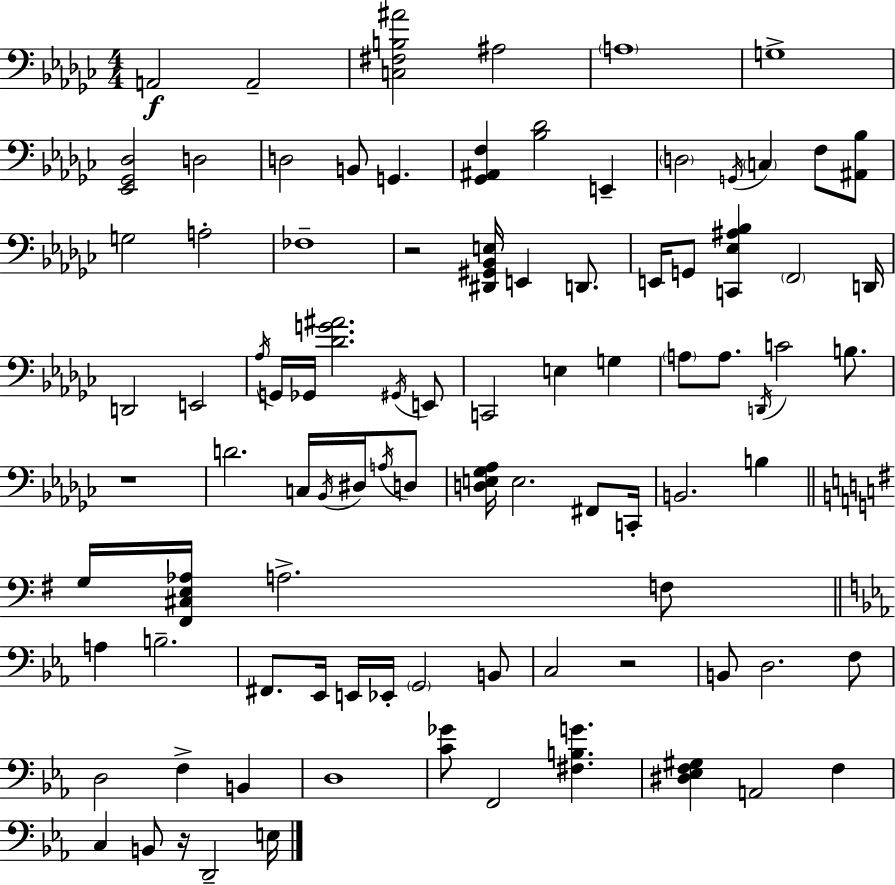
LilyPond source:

{
  \clef bass
  \numericTimeSignature
  \time 4/4
  \key ees \minor
  a,2\f a,2-- | <c fis b ais'>2 ais2 | \parenthesize a1 | g1-> | \break <ees, ges, des>2 d2 | d2 b,8 g,4. | <ges, ais, f>4 <bes des'>2 e,4-- | \parenthesize d2 \acciaccatura { g,16 } \parenthesize c4 f8 <ais, bes>8 | \break g2 a2-. | fes1-- | r2 <dis, gis, bes, e>16 e,4 d,8. | e,16 g,8 <c, ees ais bes>4 \parenthesize f,2 d,16 | \break d,2 e,2 | \acciaccatura { aes16 } g,16 ges,16 <des' g' ais'>2. \acciaccatura { gis,16 } e,8 | c,2 e4 g4 | \parenthesize a8 a8. \acciaccatura { d,16 } c'2 b8. | \break r1 | d'2. c16 \acciaccatura { bes,16 } dis16 \acciaccatura { a16 } d8 | <d e ges aes>16 e2. fis,8 c,16-. | b,2. b4 | \break \bar "||" \break \key g \major g16 <fis, cis e aes>16 a2.-> f8 | \bar "||" \break \key c \minor a4 b2.-- | fis,8. ees,16 e,16 ees,16-. \parenthesize g,2 b,8 | c2 r2 | b,8 d2. f8 | \break d2 f4-> b,4 | d1 | <c' ges'>8 f,2 <fis b g'>4. | <dis ees f gis>4 a,2 f4 | \break c4 b,8 r16 d,2-- e16 | \bar "|."
}